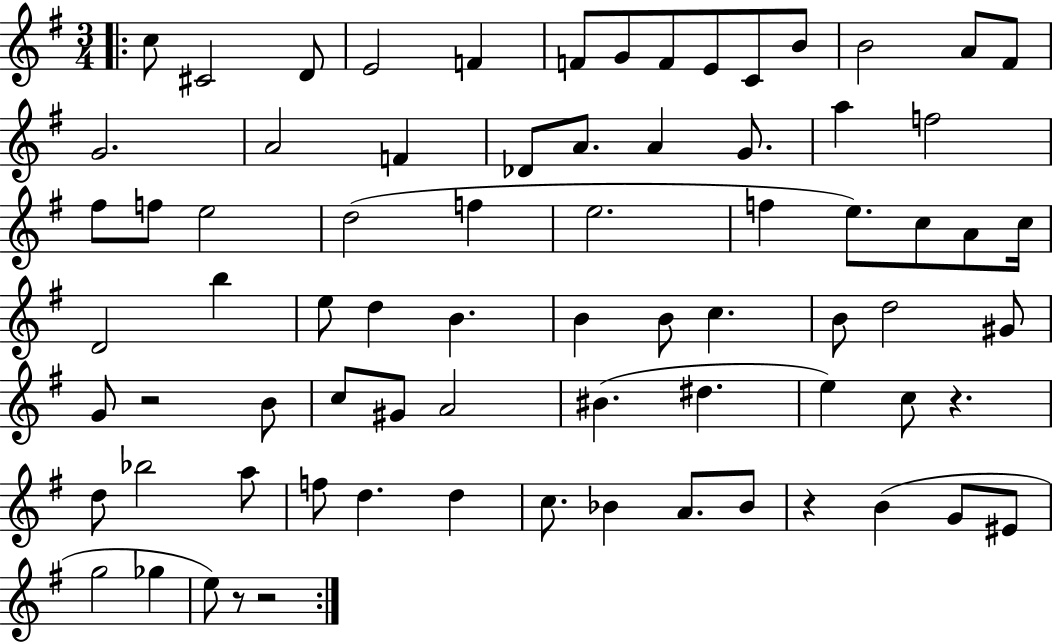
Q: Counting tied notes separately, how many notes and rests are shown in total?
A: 75